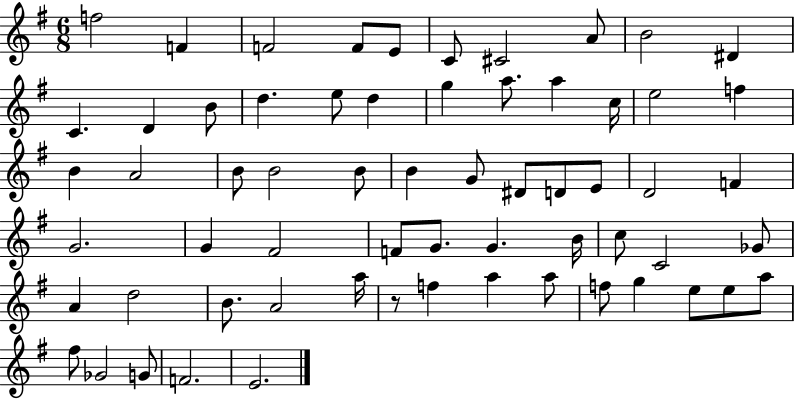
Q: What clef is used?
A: treble